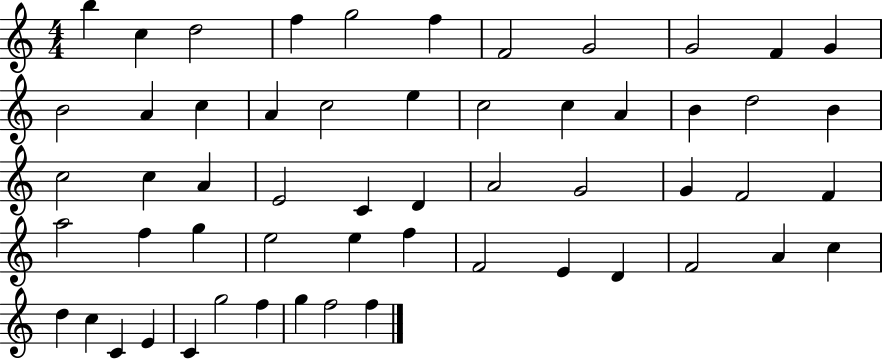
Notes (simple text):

B5/q C5/q D5/h F5/q G5/h F5/q F4/h G4/h G4/h F4/q G4/q B4/h A4/q C5/q A4/q C5/h E5/q C5/h C5/q A4/q B4/q D5/h B4/q C5/h C5/q A4/q E4/h C4/q D4/q A4/h G4/h G4/q F4/h F4/q A5/h F5/q G5/q E5/h E5/q F5/q F4/h E4/q D4/q F4/h A4/q C5/q D5/q C5/q C4/q E4/q C4/q G5/h F5/q G5/q F5/h F5/q